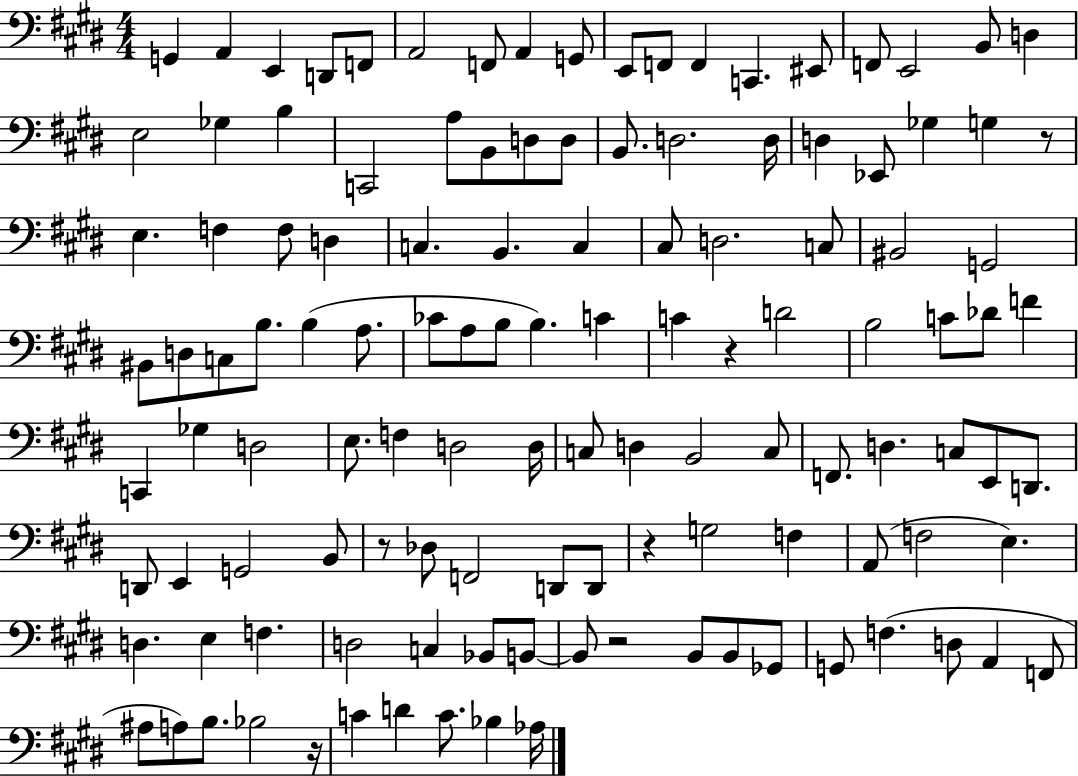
{
  \clef bass
  \numericTimeSignature
  \time 4/4
  \key e \major
  g,4 a,4 e,4 d,8 f,8 | a,2 f,8 a,4 g,8 | e,8 f,8 f,4 c,4. eis,8 | f,8 e,2 b,8 d4 | \break e2 ges4 b4 | c,2 a8 b,8 d8 d8 | b,8. d2. d16 | d4 ees,8 ges4 g4 r8 | \break e4. f4 f8 d4 | c4. b,4. c4 | cis8 d2. c8 | bis,2 g,2 | \break bis,8 d8 c8 b8. b4( a8. | ces'8 a8 b8 b4.) c'4 | c'4 r4 d'2 | b2 c'8 des'8 f'4 | \break c,4 ges4 d2 | e8. f4 d2 d16 | c8 d4 b,2 c8 | f,8. d4. c8 e,8 d,8. | \break d,8 e,4 g,2 b,8 | r8 des8 f,2 d,8 d,8 | r4 g2 f4 | a,8( f2 e4.) | \break d4. e4 f4. | d2 c4 bes,8 b,8~ | b,8 r2 b,8 b,8 ges,8 | g,8 f4.( d8 a,4 f,8 | \break ais8 a8) b8. bes2 r16 | c'4 d'4 c'8. bes4 aes16 | \bar "|."
}